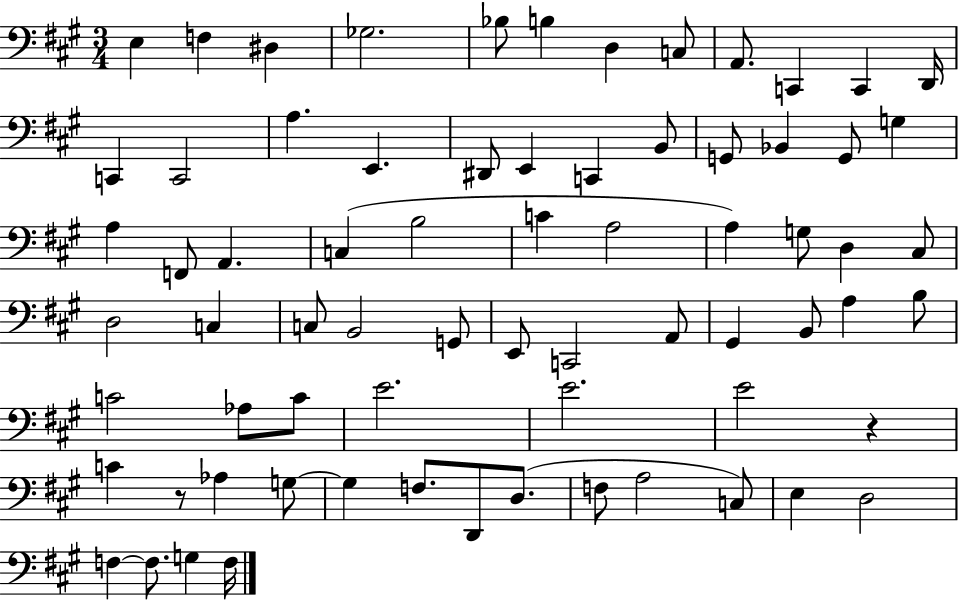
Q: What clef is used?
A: bass